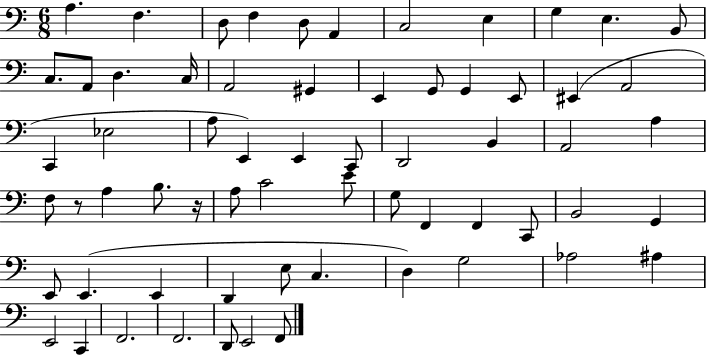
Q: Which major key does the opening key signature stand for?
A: C major